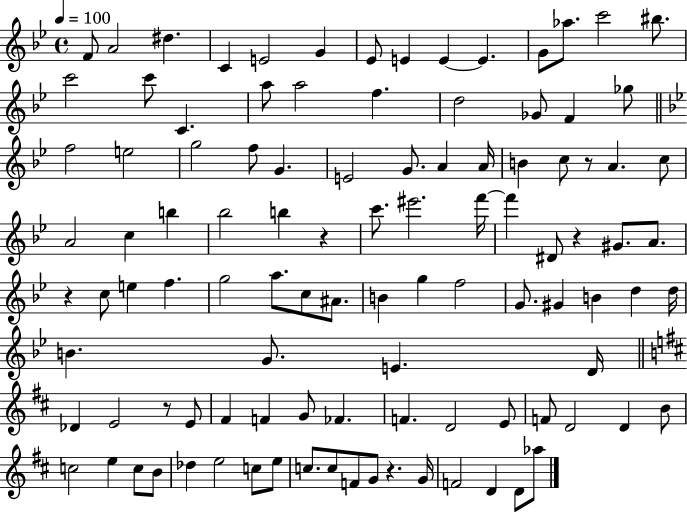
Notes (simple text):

F4/e A4/h D#5/q. C4/q E4/h G4/q Eb4/e E4/q E4/q E4/q. G4/e Ab5/e. C6/h B#5/e. C6/h C6/e C4/q. A5/e A5/h F5/q. D5/h Gb4/e F4/q Gb5/e F5/h E5/h G5/h F5/e G4/q. E4/h G4/e. A4/q A4/s B4/q C5/e R/e A4/q. C5/e A4/h C5/q B5/q Bb5/h B5/q R/q C6/e. E#6/h. F6/s F6/q D#4/e R/q G#4/e. A4/e. R/q C5/e E5/q F5/q. G5/h A5/e. C5/e A#4/e. B4/q G5/q F5/h G4/e. G#4/q B4/q D5/q D5/s B4/q. G4/e. E4/q. D4/s Db4/q E4/h R/e E4/e F#4/q F4/q G4/e Fb4/q. F4/q. D4/h E4/e F4/e D4/h D4/q B4/e C5/h E5/q C5/e B4/e Db5/q E5/h C5/e E5/e C5/e. C5/e F4/e G4/e R/q. G4/s F4/h D4/q D4/e Ab5/e